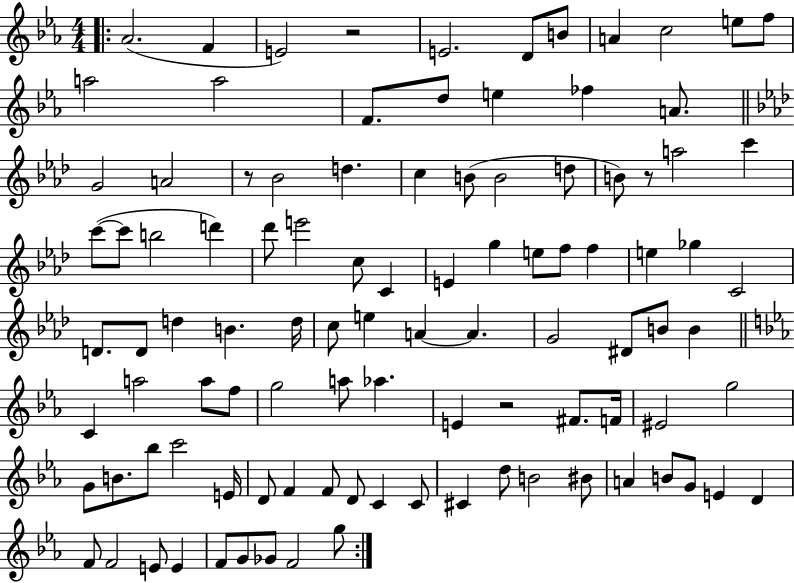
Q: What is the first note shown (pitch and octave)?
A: Ab4